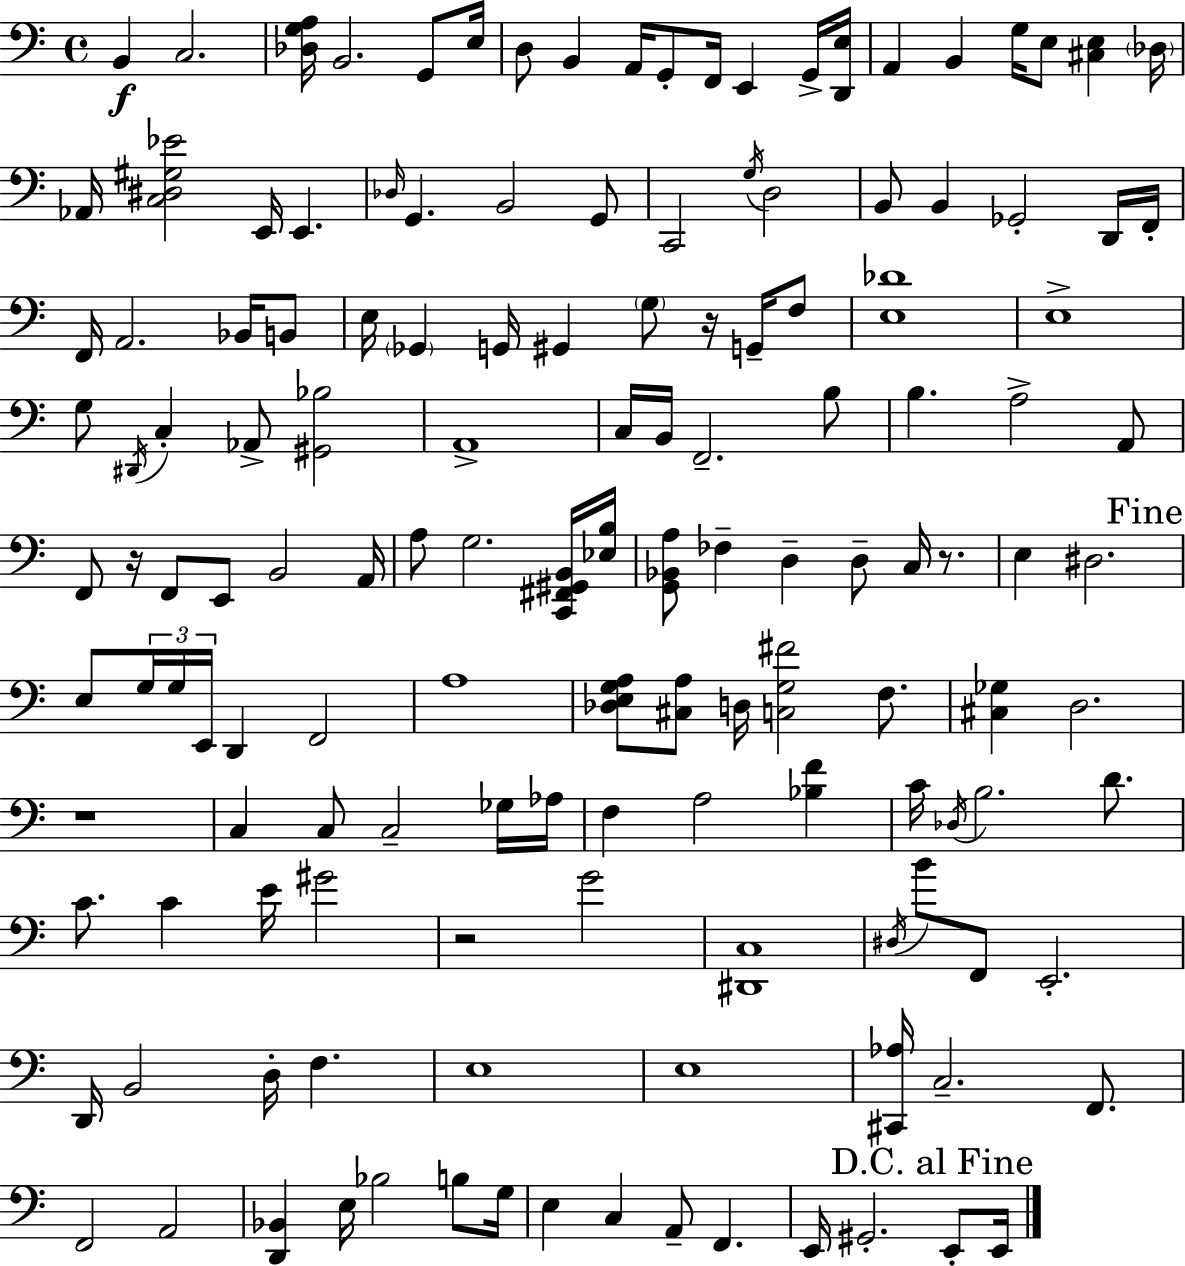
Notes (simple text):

B2/q C3/h. [Db3,G3,A3]/s B2/h. G2/e E3/s D3/e B2/q A2/s G2/e F2/s E2/q G2/s [D2,E3]/s A2/q B2/q G3/s E3/e [C#3,E3]/q Db3/s Ab2/s [C3,D#3,G#3,Eb4]/h E2/s E2/q. {Db3/s} G2/q. B2/h G2/e C2/h {G3/s} D3/h B2/e B2/q Gb2/h D2/s F2/s F2/s A2/h. Bb2/s B2/e E3/s Gb2/q G2/s G#2/q G3/e R/s G2/s F3/e [E3,Db4]/w E3/w G3/e {D#2/s} C3/q Ab2/e [G#2,Bb3]/h A2/w C3/s B2/s F2/h. B3/e B3/q. A3/h A2/e F2/e R/s F2/e E2/e B2/h A2/s A3/e G3/h. [C2,F#2,G#2,B2]/s [Eb3,B3]/s [G2,Bb2,A3]/e Fb3/q D3/q D3/e C3/s R/e. E3/q D#3/h. E3/e 3(G3/s G3/s E2/s) D2/q F2/h A3/w [Db3,E3,G3,A3]/e [C#3,A3]/e D3/s [C3,G3,F#4]/h F3/e. [C#3,Gb3]/q D3/h. R/w C3/q C3/e C3/h Gb3/s Ab3/s F3/q A3/h [Bb3,F4]/q C4/s {Db3/s} B3/h. D4/e. C4/e. C4/q E4/s G#4/h R/h G4/h [D#2,C3]/w {D#3/s} B4/e F2/e E2/h. D2/s B2/h D3/s F3/q. E3/w E3/w [C#2,Ab3]/s C3/h. F2/e. F2/h A2/h [D2,Bb2]/q E3/s Bb3/h B3/e G3/s E3/q C3/q A2/e F2/q. E2/s G#2/h. E2/e E2/s